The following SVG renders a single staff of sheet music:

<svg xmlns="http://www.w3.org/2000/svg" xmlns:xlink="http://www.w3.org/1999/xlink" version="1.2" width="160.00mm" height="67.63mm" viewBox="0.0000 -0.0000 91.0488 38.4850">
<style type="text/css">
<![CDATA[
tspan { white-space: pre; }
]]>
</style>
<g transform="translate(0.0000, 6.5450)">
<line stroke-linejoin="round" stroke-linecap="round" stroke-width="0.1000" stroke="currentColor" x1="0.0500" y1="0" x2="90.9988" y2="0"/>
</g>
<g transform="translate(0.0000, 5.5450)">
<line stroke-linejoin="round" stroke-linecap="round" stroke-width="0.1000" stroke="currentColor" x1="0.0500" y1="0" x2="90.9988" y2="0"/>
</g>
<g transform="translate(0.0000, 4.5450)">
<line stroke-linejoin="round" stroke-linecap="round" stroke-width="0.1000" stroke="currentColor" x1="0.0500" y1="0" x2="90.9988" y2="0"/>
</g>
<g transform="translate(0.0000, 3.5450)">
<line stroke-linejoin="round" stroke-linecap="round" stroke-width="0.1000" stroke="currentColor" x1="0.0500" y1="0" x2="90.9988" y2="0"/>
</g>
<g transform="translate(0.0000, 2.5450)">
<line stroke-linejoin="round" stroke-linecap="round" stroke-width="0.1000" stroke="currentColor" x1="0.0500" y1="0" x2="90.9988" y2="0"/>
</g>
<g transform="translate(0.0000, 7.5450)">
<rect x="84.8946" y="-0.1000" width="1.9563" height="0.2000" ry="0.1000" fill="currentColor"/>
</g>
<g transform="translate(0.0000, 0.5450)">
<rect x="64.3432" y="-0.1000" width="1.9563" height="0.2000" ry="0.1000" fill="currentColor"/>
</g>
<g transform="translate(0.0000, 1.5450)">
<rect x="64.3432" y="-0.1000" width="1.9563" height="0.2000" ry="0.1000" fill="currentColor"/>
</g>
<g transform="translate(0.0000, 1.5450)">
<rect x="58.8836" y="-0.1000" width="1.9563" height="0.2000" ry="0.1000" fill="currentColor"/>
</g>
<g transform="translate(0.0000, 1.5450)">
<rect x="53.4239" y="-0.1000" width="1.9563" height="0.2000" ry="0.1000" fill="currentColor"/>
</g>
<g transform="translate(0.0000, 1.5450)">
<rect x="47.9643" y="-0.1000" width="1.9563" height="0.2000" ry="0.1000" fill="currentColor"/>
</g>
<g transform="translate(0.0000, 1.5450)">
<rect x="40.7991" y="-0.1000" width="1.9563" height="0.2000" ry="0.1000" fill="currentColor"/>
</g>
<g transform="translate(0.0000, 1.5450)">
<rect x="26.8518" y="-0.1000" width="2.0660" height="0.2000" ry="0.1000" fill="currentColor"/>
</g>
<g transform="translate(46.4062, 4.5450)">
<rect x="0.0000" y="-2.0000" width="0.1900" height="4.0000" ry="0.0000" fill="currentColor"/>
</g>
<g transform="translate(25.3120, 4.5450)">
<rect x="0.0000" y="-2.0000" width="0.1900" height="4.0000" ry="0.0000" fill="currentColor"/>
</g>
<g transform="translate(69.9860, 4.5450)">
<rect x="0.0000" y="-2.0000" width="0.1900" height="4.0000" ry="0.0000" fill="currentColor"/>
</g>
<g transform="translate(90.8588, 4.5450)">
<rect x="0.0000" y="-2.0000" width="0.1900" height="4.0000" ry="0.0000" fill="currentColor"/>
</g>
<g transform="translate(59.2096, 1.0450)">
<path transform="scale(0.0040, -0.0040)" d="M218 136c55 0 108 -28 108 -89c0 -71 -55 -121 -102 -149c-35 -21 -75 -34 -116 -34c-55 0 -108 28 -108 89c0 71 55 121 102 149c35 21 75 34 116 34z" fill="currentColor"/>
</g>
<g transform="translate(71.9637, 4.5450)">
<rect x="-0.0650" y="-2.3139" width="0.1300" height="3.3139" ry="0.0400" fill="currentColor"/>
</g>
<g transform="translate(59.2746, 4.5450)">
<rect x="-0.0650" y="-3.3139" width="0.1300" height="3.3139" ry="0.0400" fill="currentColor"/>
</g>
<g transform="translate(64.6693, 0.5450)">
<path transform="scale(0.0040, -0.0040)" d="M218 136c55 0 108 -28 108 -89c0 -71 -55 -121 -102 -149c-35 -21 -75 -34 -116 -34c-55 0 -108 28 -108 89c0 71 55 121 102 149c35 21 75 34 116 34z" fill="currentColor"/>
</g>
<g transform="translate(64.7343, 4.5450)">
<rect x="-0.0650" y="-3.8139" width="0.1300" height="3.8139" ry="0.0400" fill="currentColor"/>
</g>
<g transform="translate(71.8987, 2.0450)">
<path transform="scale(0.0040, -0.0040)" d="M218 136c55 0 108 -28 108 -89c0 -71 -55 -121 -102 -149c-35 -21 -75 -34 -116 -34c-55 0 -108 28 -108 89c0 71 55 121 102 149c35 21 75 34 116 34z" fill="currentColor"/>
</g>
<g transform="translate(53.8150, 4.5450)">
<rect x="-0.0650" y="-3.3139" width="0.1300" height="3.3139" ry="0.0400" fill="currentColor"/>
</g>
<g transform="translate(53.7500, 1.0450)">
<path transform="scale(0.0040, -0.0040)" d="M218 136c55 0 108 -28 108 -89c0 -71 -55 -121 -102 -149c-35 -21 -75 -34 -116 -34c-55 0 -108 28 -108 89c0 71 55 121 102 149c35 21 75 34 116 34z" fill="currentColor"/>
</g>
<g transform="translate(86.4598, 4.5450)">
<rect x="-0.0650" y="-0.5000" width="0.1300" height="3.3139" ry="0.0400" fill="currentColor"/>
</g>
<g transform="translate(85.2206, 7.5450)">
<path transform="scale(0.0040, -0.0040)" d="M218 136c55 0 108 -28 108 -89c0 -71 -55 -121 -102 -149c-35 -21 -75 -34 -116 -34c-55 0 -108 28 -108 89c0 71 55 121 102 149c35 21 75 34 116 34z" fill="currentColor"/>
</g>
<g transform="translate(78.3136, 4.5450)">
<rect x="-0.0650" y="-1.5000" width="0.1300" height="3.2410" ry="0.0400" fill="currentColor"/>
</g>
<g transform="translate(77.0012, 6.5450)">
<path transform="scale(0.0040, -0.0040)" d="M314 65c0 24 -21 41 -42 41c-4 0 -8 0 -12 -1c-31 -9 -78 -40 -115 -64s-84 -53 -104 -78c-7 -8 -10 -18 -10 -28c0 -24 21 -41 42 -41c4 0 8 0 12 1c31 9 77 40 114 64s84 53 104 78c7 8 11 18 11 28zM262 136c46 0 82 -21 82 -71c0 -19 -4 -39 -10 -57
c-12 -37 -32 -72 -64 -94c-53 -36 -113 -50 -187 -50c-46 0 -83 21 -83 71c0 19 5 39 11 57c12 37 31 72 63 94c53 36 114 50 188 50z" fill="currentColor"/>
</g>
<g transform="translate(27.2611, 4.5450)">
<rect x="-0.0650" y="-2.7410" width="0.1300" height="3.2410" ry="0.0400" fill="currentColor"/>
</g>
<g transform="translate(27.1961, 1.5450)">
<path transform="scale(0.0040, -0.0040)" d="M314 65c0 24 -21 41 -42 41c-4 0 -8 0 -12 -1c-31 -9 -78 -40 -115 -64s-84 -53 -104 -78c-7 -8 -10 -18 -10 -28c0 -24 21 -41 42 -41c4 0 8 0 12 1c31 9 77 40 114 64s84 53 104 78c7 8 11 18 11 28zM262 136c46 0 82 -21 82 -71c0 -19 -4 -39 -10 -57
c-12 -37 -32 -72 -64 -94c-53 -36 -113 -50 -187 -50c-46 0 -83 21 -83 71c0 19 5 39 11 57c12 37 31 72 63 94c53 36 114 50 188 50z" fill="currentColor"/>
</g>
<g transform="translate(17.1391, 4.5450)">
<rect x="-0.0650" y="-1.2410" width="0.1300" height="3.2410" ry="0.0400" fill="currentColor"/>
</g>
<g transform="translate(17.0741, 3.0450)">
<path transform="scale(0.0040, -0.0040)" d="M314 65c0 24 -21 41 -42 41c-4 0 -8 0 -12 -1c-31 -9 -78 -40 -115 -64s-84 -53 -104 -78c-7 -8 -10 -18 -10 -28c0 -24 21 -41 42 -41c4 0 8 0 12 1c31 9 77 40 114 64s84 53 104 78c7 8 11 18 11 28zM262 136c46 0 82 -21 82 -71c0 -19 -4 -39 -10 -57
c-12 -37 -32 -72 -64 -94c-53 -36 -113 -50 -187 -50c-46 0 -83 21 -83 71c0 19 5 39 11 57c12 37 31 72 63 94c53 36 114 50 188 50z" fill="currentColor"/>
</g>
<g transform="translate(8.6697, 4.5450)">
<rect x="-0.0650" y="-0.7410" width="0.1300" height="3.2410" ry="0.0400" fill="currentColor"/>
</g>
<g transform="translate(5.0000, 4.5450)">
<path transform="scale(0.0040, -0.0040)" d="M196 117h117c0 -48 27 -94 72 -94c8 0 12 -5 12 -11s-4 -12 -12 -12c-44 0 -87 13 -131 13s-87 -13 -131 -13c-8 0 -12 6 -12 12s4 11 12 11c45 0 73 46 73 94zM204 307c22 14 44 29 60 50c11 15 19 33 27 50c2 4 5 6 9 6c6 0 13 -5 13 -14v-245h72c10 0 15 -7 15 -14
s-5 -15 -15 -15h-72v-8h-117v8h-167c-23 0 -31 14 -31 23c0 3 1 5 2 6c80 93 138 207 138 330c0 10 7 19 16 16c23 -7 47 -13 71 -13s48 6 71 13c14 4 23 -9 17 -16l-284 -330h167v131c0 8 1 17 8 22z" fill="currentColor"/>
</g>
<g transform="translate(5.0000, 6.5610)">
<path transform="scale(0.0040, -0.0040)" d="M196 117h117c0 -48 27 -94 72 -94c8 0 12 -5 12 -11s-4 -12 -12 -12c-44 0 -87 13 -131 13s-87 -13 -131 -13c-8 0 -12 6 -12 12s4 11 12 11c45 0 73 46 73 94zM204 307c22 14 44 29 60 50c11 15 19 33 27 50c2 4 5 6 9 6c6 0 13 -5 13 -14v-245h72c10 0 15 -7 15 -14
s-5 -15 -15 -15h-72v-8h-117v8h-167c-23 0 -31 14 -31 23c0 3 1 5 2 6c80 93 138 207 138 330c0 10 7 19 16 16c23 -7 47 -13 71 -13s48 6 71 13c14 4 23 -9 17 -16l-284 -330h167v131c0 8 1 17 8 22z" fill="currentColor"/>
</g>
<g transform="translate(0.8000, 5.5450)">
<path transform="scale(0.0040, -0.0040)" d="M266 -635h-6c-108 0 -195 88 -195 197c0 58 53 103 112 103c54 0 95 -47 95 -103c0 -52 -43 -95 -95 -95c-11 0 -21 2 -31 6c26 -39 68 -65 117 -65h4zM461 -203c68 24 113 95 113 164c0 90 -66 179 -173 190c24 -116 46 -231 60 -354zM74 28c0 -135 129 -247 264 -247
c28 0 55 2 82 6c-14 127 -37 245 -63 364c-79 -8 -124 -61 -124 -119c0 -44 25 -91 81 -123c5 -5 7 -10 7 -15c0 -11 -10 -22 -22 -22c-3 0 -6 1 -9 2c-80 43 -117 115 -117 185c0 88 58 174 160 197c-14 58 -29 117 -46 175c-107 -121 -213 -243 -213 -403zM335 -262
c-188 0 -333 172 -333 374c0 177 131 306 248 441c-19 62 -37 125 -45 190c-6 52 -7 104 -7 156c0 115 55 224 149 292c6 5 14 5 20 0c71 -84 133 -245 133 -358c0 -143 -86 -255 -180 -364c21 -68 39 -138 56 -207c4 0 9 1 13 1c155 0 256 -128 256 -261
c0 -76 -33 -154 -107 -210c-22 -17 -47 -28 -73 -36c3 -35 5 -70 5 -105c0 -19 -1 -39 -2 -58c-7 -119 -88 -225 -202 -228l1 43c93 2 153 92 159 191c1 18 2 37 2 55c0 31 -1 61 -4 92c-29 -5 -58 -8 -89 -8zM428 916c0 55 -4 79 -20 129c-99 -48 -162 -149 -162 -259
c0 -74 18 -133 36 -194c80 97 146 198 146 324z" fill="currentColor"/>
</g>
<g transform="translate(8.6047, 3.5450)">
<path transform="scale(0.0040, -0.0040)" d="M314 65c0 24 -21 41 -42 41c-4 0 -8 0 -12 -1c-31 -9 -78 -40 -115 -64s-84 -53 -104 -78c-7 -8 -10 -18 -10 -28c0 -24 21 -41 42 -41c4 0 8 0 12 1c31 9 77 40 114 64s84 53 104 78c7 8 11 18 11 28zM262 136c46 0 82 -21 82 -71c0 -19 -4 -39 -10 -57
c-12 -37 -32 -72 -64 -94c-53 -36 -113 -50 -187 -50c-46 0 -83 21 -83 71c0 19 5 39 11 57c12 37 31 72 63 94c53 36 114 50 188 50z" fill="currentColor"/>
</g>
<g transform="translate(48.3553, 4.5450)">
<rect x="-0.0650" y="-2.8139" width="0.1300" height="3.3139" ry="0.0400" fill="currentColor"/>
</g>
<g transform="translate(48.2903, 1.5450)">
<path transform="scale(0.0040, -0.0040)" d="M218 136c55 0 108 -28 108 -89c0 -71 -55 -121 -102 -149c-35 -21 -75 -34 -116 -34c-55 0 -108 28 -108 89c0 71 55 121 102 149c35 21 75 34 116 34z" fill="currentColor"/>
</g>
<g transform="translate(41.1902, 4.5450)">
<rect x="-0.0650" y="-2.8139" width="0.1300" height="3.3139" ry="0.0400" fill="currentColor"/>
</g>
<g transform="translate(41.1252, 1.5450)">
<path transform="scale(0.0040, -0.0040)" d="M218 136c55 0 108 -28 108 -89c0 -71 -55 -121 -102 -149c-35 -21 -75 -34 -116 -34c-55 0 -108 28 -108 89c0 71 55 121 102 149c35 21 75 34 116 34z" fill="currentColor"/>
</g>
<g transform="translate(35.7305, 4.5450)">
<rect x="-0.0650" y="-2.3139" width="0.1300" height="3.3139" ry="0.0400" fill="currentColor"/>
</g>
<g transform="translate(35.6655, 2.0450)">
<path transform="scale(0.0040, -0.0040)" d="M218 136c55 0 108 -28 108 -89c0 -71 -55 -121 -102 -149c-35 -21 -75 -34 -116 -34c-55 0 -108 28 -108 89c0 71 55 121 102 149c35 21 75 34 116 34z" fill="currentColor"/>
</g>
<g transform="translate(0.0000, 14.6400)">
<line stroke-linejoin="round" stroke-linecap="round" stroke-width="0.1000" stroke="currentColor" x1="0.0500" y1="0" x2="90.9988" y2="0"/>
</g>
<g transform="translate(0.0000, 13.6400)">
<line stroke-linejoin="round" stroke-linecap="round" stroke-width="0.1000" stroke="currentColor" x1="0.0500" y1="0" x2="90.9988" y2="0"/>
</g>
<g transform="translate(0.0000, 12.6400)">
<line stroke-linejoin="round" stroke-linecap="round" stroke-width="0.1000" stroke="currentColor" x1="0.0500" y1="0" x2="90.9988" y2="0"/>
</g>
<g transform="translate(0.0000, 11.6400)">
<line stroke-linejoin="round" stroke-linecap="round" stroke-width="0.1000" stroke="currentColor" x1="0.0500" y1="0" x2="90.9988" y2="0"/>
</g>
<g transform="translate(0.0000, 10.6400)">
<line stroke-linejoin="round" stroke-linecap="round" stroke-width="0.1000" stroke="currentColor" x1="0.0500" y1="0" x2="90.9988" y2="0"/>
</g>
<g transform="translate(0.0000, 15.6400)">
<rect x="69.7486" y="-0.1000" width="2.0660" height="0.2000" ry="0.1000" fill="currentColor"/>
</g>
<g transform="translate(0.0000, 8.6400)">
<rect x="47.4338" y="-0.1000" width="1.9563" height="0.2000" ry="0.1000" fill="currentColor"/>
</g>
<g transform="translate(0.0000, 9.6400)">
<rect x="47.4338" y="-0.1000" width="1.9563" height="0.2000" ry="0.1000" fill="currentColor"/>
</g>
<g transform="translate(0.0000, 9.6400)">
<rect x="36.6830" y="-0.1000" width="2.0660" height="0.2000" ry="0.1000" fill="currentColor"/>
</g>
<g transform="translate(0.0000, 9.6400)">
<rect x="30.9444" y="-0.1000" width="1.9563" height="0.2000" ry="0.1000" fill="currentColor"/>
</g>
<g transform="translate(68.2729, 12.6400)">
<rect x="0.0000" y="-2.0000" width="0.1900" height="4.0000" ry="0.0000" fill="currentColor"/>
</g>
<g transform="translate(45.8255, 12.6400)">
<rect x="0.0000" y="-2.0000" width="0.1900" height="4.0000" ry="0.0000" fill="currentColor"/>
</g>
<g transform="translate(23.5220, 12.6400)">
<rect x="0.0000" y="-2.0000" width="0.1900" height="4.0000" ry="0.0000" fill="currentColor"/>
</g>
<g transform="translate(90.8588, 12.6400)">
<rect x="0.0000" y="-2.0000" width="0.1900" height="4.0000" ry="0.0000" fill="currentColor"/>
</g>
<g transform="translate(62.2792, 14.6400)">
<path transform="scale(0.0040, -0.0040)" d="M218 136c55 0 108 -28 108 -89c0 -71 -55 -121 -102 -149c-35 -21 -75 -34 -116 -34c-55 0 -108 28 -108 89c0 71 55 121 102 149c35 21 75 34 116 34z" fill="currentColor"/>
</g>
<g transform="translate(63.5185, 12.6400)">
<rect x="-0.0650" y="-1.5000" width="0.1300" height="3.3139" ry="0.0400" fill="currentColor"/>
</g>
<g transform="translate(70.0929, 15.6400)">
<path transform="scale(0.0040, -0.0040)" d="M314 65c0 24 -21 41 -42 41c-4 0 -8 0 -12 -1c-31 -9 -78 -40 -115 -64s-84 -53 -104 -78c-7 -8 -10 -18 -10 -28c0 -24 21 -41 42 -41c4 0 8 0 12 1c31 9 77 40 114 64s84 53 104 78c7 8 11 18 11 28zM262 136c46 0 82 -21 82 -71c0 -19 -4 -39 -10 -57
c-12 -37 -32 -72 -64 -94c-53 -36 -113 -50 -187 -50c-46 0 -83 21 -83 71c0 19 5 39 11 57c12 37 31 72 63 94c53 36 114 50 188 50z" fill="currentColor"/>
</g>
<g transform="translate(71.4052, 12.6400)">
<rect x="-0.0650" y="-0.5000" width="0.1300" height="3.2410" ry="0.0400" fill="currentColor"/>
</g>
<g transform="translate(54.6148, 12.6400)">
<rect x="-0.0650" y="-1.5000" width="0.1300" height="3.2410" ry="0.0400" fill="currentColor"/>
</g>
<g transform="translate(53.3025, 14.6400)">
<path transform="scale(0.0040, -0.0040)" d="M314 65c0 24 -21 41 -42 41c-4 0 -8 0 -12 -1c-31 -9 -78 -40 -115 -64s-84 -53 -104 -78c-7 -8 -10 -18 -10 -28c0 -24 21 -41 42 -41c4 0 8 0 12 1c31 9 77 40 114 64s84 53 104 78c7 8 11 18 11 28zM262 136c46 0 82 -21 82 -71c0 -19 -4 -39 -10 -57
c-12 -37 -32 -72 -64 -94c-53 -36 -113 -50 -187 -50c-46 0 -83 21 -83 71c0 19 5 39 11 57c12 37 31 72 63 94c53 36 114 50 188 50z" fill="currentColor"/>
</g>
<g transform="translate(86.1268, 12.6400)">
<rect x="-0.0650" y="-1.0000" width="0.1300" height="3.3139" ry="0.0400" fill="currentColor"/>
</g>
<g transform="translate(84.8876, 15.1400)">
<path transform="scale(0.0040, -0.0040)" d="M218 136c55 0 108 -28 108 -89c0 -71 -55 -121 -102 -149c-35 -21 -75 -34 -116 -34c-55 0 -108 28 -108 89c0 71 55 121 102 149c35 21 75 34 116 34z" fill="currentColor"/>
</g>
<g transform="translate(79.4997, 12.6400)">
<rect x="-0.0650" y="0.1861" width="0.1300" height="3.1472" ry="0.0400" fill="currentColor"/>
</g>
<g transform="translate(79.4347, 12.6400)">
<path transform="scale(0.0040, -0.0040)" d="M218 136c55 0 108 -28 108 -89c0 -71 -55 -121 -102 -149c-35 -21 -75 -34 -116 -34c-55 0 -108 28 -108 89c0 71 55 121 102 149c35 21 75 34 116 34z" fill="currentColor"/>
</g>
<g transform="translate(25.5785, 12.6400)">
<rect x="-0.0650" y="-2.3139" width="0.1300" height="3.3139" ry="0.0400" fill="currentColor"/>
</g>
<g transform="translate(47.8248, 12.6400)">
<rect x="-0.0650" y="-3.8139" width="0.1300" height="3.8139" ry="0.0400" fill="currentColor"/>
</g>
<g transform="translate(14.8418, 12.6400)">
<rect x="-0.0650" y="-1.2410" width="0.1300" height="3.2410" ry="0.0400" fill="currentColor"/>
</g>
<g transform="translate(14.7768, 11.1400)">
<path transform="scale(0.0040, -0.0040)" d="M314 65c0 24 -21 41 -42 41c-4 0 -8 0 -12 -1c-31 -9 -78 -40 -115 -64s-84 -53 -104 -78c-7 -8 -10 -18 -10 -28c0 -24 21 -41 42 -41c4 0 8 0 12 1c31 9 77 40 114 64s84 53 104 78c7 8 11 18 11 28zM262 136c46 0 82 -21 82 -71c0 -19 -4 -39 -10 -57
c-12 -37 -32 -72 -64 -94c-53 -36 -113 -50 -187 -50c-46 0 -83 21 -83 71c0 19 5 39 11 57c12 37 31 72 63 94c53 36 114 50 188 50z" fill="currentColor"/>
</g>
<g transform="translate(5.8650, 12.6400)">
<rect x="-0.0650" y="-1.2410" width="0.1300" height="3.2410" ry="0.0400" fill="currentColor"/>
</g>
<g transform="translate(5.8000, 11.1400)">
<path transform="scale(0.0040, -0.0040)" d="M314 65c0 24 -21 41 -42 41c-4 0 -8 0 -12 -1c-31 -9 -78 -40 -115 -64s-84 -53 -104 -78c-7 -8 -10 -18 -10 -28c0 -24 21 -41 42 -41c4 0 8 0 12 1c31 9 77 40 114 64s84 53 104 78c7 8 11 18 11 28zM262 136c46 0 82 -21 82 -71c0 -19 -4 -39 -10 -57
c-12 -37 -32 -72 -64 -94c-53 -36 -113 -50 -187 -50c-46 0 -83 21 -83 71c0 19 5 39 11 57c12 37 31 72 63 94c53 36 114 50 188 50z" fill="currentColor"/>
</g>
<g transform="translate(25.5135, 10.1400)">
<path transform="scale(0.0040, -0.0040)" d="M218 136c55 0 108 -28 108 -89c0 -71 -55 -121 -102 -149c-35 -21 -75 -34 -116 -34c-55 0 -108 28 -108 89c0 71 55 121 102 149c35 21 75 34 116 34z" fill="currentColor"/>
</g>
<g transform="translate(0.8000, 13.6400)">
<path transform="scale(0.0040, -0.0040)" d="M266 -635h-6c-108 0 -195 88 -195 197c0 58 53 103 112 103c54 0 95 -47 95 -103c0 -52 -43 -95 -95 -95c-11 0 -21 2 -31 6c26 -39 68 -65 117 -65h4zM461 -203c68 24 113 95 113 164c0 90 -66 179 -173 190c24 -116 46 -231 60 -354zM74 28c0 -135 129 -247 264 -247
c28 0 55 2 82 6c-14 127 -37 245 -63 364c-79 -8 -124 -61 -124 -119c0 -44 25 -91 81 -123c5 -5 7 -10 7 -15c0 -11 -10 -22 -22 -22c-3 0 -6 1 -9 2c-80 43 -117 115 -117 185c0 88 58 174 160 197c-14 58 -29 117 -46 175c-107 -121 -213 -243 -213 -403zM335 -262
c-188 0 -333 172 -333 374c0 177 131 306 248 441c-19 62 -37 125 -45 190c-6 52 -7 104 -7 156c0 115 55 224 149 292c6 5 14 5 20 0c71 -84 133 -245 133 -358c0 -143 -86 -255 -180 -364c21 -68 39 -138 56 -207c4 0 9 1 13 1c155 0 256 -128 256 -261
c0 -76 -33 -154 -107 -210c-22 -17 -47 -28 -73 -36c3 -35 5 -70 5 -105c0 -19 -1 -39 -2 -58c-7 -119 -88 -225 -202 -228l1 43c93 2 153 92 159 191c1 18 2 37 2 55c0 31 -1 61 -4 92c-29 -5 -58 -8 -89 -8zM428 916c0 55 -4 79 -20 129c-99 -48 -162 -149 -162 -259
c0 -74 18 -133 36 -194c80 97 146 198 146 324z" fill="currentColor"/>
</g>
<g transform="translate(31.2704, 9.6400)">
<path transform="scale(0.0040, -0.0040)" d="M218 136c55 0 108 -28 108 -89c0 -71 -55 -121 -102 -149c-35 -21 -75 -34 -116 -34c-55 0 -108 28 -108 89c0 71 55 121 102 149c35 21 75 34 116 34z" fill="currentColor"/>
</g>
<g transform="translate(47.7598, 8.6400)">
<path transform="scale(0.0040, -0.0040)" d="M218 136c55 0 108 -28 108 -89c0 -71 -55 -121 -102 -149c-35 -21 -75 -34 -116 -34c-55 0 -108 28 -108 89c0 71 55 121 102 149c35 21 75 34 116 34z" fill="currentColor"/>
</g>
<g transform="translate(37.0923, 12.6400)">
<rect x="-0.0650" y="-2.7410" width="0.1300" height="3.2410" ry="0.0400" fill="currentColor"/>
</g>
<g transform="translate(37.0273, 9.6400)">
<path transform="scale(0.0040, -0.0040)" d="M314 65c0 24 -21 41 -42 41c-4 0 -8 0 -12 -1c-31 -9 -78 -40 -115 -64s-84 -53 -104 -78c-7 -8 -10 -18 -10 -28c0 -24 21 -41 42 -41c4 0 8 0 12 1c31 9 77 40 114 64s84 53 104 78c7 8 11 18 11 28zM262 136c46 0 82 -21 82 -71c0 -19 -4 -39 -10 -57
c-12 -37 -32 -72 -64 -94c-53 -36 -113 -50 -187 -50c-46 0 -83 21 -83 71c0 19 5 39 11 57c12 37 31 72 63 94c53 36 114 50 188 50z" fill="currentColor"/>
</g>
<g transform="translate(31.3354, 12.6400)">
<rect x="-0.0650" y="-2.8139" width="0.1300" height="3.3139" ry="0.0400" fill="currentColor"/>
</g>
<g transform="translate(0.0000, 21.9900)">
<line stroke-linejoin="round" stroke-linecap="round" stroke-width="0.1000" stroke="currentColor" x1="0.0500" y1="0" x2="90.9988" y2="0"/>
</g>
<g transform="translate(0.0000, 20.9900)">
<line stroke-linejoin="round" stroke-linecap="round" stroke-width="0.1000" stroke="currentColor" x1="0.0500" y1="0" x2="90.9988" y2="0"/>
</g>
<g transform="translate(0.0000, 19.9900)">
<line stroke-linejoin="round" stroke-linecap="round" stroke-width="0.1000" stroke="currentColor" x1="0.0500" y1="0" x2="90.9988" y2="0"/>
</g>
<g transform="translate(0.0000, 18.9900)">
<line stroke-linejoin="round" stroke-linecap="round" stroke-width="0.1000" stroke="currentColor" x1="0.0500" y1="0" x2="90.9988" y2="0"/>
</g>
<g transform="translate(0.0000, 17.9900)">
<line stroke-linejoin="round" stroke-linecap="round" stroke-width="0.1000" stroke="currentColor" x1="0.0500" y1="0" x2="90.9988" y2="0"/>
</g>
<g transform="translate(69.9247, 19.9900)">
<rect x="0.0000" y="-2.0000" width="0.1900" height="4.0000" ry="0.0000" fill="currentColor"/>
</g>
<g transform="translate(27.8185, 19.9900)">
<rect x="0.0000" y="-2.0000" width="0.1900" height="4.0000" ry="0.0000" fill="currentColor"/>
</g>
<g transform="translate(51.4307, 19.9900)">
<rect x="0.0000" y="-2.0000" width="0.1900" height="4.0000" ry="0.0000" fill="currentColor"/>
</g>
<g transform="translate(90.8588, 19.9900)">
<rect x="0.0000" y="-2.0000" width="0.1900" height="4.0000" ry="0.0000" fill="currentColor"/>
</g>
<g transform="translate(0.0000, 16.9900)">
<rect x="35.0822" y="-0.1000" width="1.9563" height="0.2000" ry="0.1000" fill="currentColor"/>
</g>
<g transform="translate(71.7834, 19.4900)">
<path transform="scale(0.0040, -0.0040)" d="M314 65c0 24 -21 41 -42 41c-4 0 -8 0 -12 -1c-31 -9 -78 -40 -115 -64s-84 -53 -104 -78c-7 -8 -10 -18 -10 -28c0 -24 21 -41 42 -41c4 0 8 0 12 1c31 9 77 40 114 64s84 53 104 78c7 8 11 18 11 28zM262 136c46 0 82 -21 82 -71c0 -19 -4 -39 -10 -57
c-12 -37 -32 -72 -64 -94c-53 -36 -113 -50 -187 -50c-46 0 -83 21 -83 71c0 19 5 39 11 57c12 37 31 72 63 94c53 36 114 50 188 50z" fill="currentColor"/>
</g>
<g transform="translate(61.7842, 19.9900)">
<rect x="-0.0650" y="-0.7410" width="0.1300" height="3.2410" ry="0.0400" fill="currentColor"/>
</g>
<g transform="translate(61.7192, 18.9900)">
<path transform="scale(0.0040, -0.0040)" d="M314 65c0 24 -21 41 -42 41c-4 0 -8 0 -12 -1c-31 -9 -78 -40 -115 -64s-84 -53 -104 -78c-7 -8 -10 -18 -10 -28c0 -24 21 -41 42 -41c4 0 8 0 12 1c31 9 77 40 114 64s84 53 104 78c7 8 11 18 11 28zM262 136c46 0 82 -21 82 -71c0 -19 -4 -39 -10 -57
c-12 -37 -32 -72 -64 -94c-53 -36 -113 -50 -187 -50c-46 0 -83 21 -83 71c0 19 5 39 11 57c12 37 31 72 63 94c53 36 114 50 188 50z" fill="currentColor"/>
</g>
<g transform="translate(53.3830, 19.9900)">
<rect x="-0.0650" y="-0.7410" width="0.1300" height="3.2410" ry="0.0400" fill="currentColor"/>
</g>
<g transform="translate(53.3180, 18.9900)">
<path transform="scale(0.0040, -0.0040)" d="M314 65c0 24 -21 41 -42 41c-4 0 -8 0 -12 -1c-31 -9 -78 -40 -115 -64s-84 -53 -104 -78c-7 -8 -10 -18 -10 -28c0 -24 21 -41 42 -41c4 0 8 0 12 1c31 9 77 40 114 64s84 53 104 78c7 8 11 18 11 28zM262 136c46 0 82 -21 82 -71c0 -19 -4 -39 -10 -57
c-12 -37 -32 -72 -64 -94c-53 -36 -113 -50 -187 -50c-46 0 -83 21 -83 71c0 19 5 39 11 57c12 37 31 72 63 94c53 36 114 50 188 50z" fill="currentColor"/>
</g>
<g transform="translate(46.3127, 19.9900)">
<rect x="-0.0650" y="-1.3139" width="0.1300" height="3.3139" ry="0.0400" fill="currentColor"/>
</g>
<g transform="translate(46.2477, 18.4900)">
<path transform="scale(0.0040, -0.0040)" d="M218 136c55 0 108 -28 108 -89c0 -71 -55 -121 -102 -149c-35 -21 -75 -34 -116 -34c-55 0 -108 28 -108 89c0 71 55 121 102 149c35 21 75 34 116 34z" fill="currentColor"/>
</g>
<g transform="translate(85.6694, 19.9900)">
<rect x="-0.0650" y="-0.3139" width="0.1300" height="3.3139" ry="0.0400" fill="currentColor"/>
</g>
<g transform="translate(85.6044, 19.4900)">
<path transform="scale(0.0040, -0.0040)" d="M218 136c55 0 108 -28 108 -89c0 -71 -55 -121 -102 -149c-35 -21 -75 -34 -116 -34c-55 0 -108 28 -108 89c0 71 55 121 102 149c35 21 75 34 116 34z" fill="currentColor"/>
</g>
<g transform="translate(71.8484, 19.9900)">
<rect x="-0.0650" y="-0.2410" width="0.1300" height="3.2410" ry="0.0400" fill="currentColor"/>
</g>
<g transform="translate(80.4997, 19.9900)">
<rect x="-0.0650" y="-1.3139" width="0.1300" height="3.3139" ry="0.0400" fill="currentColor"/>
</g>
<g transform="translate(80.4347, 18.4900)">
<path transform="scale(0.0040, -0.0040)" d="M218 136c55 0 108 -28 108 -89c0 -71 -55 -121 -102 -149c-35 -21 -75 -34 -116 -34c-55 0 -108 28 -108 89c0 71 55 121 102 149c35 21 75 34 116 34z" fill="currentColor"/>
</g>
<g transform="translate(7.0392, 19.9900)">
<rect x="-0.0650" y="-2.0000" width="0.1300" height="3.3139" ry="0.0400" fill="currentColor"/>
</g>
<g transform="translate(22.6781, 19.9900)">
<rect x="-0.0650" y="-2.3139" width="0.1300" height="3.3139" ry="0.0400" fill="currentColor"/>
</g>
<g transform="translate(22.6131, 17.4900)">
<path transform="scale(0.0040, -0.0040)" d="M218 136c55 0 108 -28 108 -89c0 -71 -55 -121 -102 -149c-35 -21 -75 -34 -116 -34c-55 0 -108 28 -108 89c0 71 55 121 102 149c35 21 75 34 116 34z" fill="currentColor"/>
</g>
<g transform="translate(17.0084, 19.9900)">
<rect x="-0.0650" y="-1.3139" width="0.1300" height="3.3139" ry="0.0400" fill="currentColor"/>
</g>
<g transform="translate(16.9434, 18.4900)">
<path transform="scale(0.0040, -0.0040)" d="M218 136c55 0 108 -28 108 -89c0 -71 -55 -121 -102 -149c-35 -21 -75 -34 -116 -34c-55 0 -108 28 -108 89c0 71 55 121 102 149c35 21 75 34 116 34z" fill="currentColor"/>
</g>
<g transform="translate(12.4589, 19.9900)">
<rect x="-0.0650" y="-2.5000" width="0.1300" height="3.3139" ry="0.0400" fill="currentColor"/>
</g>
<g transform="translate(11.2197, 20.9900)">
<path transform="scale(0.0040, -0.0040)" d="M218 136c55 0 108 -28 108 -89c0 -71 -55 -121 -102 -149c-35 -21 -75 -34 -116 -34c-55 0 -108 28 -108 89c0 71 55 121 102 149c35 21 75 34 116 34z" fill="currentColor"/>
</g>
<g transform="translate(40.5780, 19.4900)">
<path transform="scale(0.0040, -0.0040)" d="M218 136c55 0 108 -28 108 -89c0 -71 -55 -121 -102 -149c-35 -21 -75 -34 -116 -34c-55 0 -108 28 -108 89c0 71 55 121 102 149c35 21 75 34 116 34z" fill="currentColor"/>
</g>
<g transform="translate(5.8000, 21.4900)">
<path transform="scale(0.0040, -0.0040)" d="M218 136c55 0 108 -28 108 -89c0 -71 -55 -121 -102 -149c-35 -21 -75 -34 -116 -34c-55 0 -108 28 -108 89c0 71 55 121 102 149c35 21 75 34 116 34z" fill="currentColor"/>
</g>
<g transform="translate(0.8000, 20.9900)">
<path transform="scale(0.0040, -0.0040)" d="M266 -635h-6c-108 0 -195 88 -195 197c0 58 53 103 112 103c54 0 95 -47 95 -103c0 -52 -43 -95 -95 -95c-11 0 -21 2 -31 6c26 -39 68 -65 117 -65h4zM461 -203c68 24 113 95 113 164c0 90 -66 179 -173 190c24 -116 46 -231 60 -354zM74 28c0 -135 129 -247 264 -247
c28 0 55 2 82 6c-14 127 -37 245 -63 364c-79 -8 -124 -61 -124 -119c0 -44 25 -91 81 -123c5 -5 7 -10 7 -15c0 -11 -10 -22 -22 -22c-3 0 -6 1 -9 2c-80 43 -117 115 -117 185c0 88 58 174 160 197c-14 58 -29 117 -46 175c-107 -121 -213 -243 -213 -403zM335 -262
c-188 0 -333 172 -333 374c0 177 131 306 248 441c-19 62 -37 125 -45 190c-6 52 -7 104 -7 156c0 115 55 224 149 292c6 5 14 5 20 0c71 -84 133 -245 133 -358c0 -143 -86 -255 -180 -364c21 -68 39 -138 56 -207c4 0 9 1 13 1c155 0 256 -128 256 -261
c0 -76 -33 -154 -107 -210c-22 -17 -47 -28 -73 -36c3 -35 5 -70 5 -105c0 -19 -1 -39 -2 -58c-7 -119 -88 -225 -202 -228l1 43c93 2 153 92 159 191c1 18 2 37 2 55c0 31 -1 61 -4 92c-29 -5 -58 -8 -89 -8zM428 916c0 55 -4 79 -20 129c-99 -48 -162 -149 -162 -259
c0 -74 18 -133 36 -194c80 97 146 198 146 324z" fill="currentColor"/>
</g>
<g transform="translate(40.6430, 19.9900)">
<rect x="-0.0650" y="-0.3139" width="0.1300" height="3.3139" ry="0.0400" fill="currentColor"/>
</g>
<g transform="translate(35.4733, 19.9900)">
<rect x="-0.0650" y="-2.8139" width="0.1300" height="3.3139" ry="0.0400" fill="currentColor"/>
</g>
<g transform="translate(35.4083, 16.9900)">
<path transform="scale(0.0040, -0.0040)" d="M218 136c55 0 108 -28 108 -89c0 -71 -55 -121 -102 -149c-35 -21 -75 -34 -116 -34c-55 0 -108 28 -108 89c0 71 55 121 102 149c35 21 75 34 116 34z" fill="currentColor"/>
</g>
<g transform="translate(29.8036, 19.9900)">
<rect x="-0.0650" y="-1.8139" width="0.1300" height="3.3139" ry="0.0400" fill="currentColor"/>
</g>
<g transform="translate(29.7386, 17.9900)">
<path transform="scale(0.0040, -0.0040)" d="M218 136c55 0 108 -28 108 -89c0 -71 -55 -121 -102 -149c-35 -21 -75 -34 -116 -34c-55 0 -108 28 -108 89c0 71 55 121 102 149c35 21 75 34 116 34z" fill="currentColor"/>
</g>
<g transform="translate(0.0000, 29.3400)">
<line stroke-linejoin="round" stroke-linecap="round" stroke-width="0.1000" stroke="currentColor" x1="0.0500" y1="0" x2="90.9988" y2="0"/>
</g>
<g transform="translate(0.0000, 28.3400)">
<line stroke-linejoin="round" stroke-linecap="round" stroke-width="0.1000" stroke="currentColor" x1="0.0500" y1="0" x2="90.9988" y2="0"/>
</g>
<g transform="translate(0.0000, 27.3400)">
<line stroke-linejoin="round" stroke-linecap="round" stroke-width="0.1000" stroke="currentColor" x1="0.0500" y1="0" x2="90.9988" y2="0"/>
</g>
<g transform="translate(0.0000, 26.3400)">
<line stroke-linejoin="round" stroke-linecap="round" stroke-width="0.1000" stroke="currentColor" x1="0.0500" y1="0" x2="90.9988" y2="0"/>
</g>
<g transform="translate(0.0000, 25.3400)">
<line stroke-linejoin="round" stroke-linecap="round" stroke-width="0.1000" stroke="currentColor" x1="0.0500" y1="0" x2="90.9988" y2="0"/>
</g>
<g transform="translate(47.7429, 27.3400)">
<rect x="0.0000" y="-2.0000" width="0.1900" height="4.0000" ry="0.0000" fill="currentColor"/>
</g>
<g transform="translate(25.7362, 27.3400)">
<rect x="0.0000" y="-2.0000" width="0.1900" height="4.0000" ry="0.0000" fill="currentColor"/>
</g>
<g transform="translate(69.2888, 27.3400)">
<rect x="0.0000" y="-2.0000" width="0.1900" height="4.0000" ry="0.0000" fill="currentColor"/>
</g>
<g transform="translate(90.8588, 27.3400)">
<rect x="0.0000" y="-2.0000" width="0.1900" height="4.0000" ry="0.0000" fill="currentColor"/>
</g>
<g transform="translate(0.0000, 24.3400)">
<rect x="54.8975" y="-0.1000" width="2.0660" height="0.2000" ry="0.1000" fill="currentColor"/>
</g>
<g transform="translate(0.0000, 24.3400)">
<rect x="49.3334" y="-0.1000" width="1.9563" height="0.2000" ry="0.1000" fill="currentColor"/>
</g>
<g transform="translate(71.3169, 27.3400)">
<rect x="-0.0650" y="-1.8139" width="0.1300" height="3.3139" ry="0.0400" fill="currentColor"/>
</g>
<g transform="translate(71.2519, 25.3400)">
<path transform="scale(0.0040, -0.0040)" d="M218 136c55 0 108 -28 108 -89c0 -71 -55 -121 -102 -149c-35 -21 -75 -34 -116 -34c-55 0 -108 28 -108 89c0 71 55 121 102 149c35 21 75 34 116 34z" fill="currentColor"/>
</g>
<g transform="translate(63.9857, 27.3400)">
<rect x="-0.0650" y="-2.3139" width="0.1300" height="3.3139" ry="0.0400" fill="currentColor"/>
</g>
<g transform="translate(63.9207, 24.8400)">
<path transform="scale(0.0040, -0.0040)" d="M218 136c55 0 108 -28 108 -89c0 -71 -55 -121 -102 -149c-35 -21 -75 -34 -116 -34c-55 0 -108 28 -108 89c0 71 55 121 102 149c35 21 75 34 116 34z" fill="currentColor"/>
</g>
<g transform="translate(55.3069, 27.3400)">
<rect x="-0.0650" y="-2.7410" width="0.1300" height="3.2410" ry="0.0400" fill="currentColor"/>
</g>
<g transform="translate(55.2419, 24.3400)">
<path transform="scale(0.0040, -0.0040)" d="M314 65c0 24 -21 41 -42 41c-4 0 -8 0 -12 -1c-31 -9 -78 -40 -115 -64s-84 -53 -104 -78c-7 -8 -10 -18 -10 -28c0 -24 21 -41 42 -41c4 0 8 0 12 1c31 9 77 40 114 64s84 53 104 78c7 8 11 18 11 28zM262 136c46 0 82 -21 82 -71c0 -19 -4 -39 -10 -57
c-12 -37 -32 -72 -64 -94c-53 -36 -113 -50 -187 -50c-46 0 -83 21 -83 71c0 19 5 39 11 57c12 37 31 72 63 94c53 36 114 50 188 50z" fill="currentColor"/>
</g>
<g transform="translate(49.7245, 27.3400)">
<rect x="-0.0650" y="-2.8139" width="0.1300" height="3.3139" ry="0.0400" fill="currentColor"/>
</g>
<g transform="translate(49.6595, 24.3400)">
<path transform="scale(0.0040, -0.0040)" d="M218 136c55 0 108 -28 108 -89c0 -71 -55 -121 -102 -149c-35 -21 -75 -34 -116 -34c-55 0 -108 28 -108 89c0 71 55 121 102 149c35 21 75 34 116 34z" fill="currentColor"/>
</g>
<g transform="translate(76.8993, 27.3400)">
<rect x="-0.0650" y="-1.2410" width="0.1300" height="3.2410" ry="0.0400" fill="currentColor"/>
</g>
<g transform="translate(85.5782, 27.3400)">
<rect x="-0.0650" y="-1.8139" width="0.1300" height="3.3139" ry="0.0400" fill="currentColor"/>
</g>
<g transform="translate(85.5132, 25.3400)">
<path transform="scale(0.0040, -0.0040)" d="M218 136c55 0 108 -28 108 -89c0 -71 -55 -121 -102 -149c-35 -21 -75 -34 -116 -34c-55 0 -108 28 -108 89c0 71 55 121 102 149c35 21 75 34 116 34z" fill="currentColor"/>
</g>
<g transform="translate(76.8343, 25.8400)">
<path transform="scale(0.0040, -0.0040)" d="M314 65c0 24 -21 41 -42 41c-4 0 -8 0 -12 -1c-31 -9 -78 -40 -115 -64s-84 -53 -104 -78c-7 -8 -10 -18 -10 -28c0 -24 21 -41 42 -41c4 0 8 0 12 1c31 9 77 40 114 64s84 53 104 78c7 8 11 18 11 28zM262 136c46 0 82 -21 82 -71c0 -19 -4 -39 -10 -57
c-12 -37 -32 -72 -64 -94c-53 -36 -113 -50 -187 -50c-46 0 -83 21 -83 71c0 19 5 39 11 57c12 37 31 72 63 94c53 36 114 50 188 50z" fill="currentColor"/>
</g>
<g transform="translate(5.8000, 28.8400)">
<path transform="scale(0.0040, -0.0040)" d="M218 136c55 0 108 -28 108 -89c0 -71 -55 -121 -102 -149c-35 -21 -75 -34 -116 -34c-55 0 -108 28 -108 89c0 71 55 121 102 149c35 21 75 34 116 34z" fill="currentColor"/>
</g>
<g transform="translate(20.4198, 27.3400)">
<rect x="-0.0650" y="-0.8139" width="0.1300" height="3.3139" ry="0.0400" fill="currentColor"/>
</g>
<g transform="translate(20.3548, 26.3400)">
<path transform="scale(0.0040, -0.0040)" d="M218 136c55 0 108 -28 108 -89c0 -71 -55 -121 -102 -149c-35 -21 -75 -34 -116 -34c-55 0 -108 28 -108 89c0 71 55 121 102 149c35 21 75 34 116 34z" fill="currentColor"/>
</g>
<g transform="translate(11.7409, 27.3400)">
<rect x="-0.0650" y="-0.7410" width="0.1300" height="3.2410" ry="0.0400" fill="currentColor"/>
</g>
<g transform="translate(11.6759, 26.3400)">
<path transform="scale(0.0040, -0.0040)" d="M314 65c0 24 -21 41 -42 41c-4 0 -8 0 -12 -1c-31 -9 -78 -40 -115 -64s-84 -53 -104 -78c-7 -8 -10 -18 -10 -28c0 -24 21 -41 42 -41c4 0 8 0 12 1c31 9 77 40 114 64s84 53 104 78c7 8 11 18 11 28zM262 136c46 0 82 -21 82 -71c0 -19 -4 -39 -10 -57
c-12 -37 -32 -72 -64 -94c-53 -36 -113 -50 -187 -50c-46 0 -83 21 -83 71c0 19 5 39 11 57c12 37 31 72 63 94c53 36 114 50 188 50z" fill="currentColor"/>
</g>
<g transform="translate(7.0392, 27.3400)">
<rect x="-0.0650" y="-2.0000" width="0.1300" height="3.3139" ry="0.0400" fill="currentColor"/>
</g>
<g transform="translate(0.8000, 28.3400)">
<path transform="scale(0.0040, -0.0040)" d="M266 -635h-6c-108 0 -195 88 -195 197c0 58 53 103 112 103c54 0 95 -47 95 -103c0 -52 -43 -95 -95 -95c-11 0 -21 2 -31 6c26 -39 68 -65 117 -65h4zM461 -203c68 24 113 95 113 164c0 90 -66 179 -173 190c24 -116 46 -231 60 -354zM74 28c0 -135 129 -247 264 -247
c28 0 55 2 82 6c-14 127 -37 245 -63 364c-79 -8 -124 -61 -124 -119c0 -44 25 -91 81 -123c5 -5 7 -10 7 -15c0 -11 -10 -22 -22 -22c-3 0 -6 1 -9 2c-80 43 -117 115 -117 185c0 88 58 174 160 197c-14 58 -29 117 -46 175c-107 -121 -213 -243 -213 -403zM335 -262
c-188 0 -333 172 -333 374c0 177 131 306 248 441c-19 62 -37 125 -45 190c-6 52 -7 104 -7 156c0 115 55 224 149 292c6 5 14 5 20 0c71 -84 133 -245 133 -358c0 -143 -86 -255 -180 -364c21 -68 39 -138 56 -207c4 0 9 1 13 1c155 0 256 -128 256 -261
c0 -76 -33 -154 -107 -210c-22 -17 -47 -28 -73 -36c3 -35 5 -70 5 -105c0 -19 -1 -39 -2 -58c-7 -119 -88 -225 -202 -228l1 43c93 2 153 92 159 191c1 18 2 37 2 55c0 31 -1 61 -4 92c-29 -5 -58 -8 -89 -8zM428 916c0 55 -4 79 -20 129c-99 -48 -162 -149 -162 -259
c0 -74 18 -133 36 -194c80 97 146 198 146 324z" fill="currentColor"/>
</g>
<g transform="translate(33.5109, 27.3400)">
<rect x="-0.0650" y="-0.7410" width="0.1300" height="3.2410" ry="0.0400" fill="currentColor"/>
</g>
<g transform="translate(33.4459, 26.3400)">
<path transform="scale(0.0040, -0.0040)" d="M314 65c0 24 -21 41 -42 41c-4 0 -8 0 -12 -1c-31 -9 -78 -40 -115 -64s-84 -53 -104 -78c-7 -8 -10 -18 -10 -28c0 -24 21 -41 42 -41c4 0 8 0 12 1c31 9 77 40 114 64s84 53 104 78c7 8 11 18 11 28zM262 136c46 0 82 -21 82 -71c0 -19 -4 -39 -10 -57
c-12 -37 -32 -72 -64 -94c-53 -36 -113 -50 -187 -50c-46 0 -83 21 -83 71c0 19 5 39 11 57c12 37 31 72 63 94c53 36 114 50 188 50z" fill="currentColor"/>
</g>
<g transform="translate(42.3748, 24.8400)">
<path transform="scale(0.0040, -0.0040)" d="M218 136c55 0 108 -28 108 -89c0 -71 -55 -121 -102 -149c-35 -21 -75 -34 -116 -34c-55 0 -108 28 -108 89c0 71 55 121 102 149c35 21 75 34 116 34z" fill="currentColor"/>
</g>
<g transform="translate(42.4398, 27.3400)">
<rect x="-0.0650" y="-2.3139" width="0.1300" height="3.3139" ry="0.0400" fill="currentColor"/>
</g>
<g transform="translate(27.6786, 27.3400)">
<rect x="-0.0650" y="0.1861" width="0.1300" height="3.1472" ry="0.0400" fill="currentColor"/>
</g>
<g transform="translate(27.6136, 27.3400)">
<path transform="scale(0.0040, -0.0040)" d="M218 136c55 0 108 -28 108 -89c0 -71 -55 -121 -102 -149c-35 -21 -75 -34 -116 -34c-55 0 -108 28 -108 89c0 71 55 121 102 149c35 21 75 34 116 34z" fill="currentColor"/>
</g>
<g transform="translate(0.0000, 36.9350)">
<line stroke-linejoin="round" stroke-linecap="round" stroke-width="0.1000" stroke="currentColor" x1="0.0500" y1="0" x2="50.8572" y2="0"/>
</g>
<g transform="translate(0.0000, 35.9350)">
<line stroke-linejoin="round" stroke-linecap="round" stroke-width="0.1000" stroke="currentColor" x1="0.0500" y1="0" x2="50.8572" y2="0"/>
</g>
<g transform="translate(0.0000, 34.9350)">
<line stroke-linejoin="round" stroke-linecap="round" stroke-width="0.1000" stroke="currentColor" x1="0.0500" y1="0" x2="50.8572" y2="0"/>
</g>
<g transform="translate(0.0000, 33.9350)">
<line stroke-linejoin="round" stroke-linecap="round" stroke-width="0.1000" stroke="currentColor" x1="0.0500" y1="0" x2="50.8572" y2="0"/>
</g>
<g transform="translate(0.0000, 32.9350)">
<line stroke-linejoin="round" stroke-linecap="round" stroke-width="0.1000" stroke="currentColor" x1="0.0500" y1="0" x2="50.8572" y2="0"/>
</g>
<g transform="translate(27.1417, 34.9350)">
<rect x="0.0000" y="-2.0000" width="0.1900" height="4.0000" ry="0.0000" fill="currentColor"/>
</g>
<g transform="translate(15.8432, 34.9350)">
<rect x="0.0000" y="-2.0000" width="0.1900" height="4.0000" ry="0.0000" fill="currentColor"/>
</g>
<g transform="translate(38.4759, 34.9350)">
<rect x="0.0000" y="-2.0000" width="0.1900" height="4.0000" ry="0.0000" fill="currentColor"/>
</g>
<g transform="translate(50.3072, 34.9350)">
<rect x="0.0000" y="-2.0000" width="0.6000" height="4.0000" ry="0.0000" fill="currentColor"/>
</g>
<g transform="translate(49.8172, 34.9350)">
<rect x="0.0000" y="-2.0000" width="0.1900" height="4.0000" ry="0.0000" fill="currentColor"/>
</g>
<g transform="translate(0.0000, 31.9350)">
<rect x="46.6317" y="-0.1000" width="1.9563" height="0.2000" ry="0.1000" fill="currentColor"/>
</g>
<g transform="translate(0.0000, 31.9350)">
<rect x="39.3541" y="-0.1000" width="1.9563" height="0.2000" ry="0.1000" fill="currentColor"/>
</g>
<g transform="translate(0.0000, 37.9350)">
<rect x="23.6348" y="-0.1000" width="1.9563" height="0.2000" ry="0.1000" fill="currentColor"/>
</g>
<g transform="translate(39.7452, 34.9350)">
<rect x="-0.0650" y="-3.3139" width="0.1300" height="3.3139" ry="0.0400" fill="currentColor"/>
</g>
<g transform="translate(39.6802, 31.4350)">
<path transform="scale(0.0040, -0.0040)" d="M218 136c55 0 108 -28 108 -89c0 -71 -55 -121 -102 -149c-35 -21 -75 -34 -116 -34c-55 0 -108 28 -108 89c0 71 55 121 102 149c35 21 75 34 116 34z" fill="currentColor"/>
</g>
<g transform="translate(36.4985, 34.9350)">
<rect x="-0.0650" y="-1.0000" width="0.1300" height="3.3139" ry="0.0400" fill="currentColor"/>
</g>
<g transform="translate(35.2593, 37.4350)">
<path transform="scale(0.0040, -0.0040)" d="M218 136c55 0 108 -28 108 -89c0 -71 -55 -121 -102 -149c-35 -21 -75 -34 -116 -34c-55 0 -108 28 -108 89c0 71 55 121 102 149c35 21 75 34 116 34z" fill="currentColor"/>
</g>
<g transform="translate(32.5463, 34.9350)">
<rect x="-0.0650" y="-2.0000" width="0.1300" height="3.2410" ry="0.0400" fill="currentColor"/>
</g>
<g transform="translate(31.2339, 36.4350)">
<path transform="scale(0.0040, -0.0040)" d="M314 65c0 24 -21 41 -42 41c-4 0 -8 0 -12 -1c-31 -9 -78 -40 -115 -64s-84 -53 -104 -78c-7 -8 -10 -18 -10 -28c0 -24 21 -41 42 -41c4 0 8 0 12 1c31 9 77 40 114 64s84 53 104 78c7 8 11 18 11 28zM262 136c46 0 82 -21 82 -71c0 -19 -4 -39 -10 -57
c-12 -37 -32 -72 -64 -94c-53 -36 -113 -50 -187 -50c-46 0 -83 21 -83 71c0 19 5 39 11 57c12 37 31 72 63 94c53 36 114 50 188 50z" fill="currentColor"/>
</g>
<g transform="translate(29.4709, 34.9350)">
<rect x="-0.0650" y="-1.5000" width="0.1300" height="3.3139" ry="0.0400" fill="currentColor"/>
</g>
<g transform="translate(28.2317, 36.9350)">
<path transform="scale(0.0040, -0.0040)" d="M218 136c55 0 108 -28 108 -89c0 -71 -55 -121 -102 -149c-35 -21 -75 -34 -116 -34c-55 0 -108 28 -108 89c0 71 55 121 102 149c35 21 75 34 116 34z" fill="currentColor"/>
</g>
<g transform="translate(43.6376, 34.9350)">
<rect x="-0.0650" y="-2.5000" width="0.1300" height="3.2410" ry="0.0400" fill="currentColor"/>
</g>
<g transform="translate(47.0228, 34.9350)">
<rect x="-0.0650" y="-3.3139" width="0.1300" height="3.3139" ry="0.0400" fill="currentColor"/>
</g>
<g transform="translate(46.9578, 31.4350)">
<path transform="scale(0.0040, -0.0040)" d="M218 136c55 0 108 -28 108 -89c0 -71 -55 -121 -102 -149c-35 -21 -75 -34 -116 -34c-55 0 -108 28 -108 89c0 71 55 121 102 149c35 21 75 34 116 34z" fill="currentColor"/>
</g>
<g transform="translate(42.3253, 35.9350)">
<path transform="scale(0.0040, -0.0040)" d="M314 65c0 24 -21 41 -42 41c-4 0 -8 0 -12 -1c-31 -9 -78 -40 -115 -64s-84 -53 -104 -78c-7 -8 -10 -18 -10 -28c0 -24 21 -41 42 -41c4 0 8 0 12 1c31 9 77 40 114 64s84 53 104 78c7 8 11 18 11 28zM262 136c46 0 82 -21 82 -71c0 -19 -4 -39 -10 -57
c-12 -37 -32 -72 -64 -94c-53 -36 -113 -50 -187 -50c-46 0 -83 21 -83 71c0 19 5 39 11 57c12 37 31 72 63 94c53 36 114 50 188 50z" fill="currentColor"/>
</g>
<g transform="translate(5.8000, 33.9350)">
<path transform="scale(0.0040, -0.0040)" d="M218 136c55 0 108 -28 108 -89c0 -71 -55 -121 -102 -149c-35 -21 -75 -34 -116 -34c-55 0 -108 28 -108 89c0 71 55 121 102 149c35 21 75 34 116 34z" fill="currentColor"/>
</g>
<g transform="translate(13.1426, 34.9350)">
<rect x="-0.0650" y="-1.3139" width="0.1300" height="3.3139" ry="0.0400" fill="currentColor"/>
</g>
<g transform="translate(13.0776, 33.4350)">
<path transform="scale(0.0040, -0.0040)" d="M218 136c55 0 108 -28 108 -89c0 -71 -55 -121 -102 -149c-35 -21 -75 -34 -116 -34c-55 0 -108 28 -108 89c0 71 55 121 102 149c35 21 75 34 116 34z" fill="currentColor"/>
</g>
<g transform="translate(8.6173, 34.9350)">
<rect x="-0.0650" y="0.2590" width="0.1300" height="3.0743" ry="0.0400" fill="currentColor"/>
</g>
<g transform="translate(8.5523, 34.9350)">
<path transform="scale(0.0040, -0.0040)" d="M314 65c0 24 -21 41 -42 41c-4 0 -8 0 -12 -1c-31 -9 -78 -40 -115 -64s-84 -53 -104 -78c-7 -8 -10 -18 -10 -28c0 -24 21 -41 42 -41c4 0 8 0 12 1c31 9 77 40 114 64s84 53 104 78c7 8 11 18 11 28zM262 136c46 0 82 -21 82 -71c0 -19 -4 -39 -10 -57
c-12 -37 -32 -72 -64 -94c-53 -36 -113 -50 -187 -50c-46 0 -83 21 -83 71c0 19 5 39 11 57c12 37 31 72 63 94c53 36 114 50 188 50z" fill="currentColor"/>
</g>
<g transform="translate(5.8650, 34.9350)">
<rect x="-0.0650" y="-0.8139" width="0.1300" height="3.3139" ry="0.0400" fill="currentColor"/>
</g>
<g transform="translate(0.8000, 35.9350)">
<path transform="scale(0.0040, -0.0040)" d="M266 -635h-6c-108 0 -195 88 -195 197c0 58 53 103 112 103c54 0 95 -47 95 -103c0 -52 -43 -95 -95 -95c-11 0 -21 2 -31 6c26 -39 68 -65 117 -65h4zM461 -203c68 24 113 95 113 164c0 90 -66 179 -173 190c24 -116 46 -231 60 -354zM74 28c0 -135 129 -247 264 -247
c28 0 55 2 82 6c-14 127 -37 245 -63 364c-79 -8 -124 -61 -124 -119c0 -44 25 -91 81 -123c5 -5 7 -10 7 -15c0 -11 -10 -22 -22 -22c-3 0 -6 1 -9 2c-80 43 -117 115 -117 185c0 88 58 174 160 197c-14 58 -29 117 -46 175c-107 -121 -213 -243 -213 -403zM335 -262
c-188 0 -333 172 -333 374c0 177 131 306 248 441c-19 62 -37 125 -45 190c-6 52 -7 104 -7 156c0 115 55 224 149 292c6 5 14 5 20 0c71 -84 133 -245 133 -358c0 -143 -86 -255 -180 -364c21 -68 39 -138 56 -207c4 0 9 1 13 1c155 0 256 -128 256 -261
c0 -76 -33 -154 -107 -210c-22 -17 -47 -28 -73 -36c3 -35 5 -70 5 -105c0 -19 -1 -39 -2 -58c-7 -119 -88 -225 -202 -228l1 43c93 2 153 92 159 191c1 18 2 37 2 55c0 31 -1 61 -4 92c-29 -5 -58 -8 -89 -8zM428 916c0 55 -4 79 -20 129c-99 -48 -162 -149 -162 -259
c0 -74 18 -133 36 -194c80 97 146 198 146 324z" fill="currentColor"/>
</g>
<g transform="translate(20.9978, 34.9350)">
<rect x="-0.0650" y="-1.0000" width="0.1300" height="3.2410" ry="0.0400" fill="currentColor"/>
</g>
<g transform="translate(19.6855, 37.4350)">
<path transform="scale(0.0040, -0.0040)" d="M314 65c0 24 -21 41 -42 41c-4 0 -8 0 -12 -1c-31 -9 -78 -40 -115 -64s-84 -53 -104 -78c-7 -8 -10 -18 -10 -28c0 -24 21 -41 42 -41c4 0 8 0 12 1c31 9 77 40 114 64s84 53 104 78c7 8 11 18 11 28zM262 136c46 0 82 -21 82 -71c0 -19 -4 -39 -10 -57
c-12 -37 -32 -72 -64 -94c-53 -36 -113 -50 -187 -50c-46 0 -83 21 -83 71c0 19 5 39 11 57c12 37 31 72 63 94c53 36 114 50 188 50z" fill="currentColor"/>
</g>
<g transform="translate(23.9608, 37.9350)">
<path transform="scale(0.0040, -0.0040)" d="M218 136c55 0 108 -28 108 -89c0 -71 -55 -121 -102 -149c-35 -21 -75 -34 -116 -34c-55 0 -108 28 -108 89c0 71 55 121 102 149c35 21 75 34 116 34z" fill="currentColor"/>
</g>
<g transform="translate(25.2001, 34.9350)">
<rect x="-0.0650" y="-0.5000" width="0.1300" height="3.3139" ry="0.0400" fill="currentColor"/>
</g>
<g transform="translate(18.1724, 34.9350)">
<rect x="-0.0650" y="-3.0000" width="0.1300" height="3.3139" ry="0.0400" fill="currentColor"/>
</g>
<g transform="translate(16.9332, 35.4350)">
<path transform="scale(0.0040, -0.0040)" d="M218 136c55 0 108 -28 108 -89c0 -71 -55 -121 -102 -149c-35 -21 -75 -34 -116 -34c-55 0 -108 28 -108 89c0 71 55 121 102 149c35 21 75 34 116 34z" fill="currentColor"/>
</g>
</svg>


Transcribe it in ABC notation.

X:1
T:
M:4/4
L:1/8
K:C
d4 e4 | a4 g2 a2 | a2 b2 b2 c'2 | g2 E4 C2 |
e4 e4 | g2 a2 a4 | c'2 E4 E2 | C4 B2 D2 |
F2 G2 e2 g2 | f2 a2 c2 e2 | d4 d4 | c4 e2 c2 |
F2 d4 d2 | B2 d4 g2 | a2 a4 g2 | f2 e4 f2 |
d2 B4 e2 | A2 D4 C2 | E2 F4 D2 | b2 G4 b2 |]